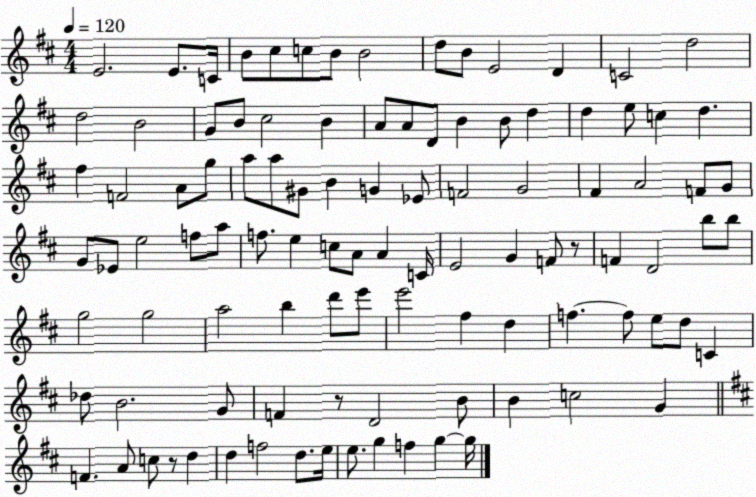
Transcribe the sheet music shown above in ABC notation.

X:1
T:
M:4/4
L:1/8
Q:1/4=120
K:D
E6 E3/2 =C/2 | B c =c B B4 | d B E4 D2 | =C4 d4 |
d4 B4 | G B c4 B2 | A A D B2 B d2 | d2 e =c2 d3 |
f2 =F4 A g | a a ^G B2 =G2 _E | =F4 G4 | F2 A4 =F G |
G _E =e4 =f a | =f3/2 e2 =c A A2 =C/2 | E4 G2 =F z | =F2 D4 b b |
g4 g4 | a4 b2 d' e' | e'4 f2 d2 | =f3- =f e d =C2 |
_d B6 G | =F2 z D4 B | B2 =c4 G2 ||
K:D
=F3 A =c z d2 | d2 =f4 d3/2 e/2 | e3/2 g2 =f2 g2- g/2 |]